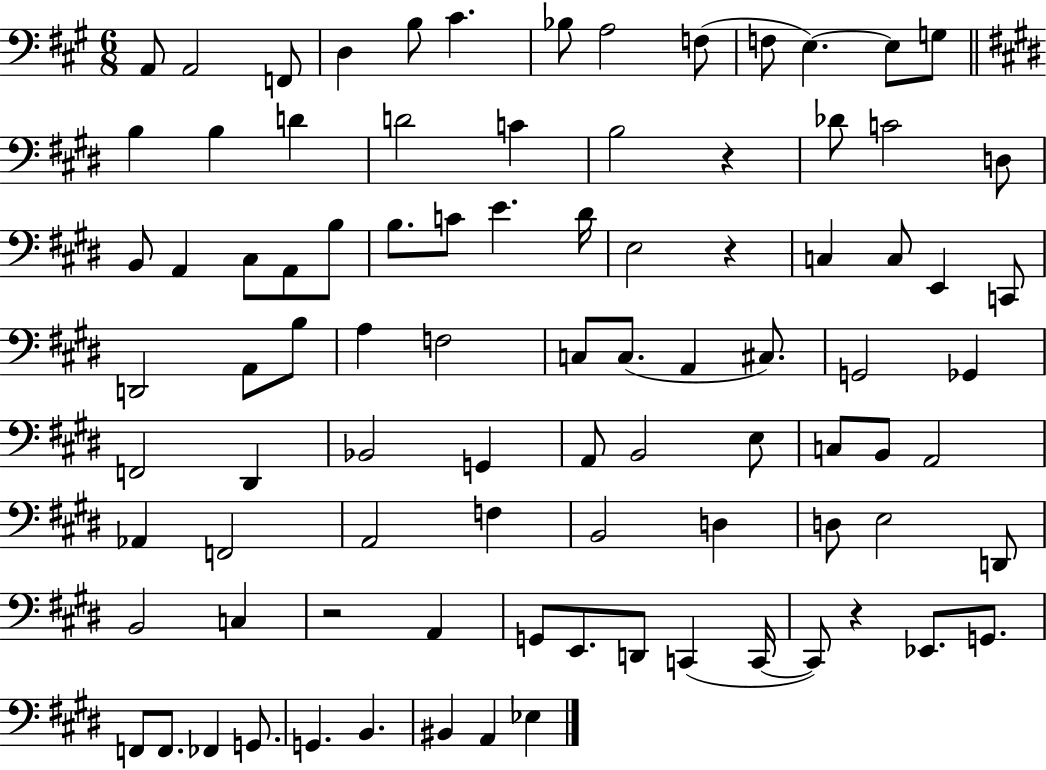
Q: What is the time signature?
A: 6/8